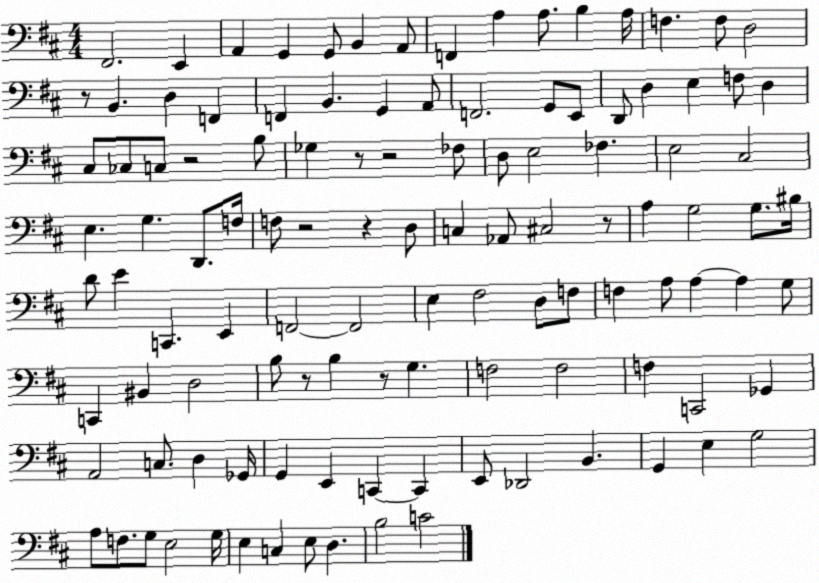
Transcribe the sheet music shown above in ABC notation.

X:1
T:
M:4/4
L:1/8
K:D clef=bass
F,,6 E,,2 | A,,2 G,,2 G,, B,,2 A,, | =F,,2 A,2 A,3/2 B,2 A,/2 | =F,3 =F, D,4 |
z B,,3 D,2 =F,,2 | =F,,2 B,,3 G,,2 A,, | =F,,6 G,, E,, | D,, D,2 E,2 =F, D,2 |
C, _C, =C, z4 B, | _G,2 z z4 _F, | D, E,4 _F,3 | E,4 C,4 |
E,3 G,3 D,,3/2 =F,/2 | =F, z4 z2 D, | =C,2 _A,, ^C,4 z | A,2 G,4 G,3/2 ^B,/2 |
D E2 =C,,3 E,,2 | =F,,4- =F,,4 | E,2 F,4 D, =F, | =F,2 A, A,2- A,2 G, |
=C,,2 ^B,,2 D,4 | B, z B,2 z G,3 | =F,4 =F,4 | =F,2 =C,,4 _G,,2 |
A,,4 =C,3/2 D,2 _G,,/2 | G,,2 E,,2 =C,,2- =C,,2 | E,, _D,,4 B,,3 | G,,2 E,2 G,4 |
A, =F,3/2 G, E,4 G,/2 | E,2 =C,2 E, D,3 | B,4 =C4 |]